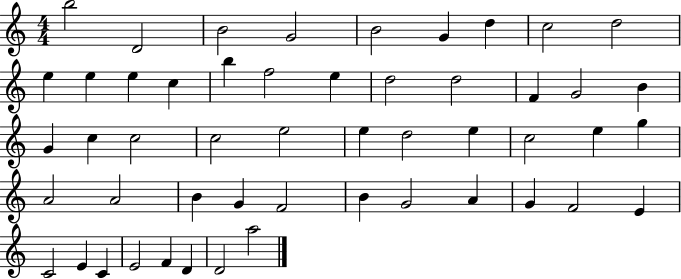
B5/h D4/h B4/h G4/h B4/h G4/q D5/q C5/h D5/h E5/q E5/q E5/q C5/q B5/q F5/h E5/q D5/h D5/h F4/q G4/h B4/q G4/q C5/q C5/h C5/h E5/h E5/q D5/h E5/q C5/h E5/q G5/q A4/h A4/h B4/q G4/q F4/h B4/q G4/h A4/q G4/q F4/h E4/q C4/h E4/q C4/q E4/h F4/q D4/q D4/h A5/h